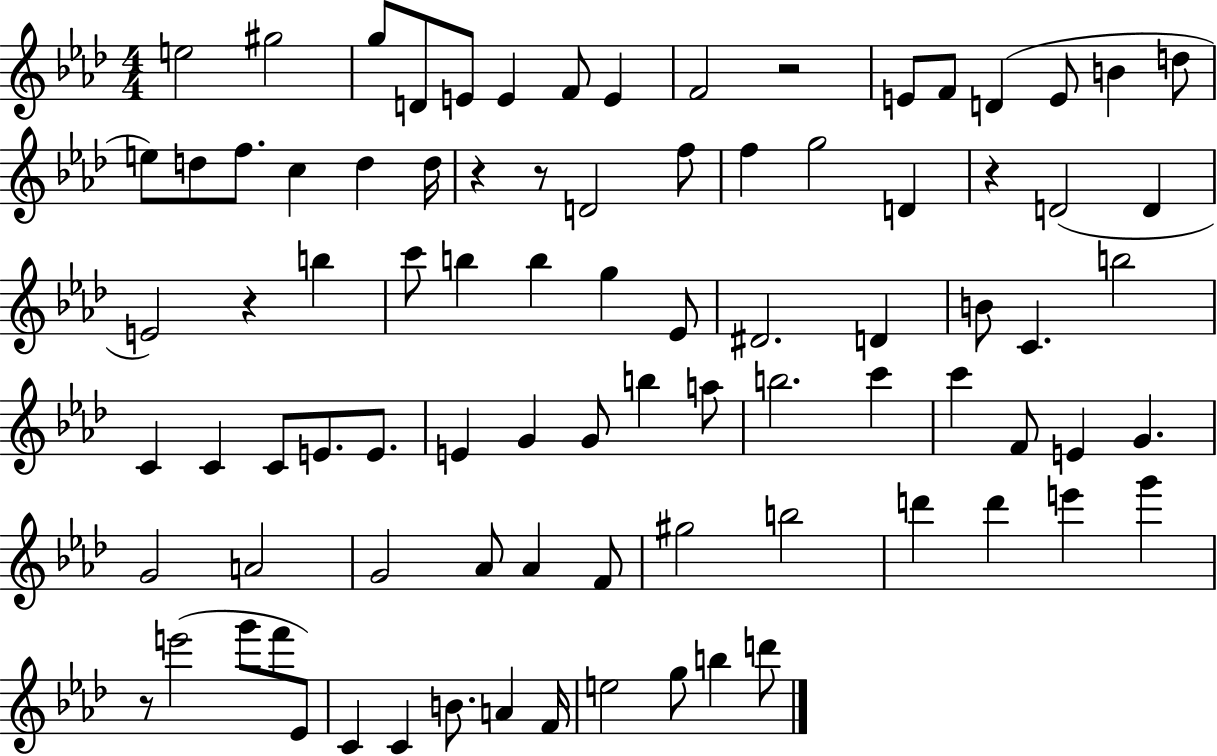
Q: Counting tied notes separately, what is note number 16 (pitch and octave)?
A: E5